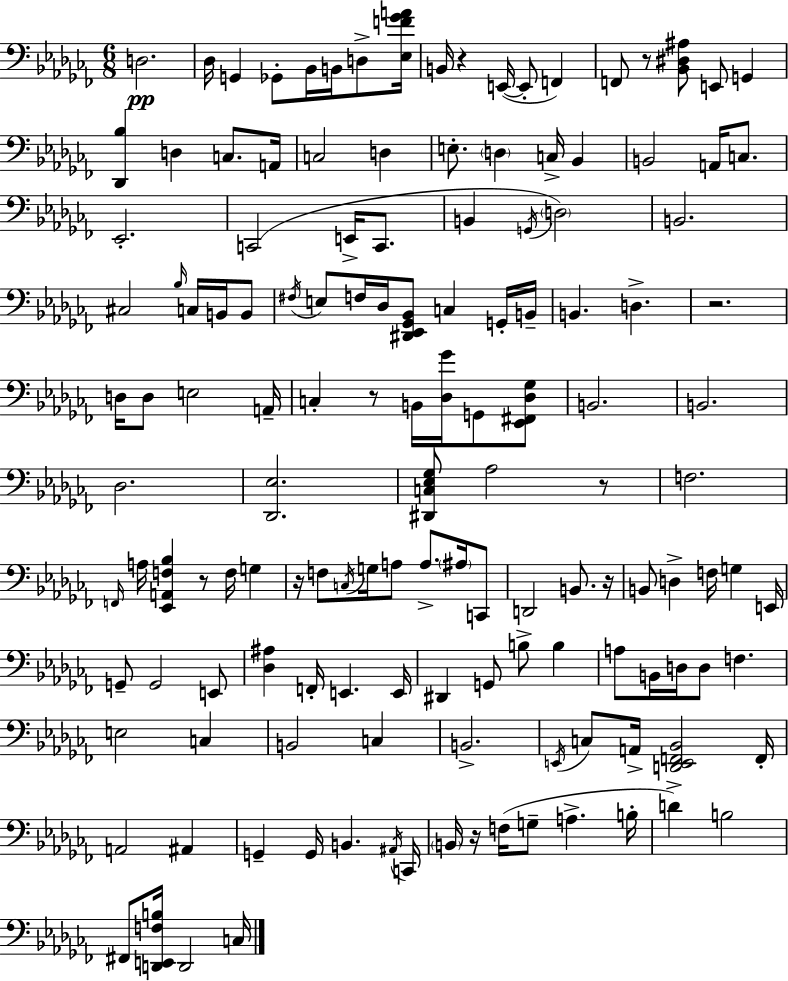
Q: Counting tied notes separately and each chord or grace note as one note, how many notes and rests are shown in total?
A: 140